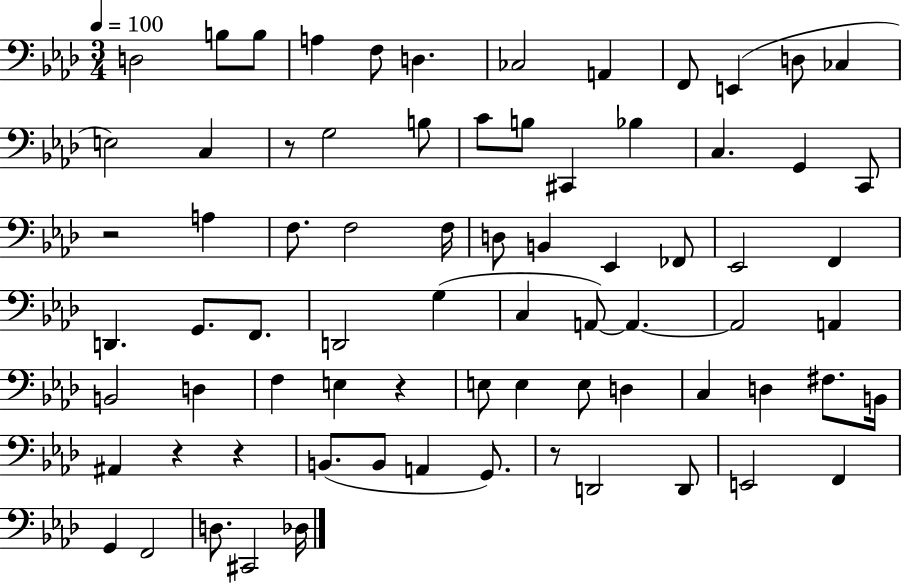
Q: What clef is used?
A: bass